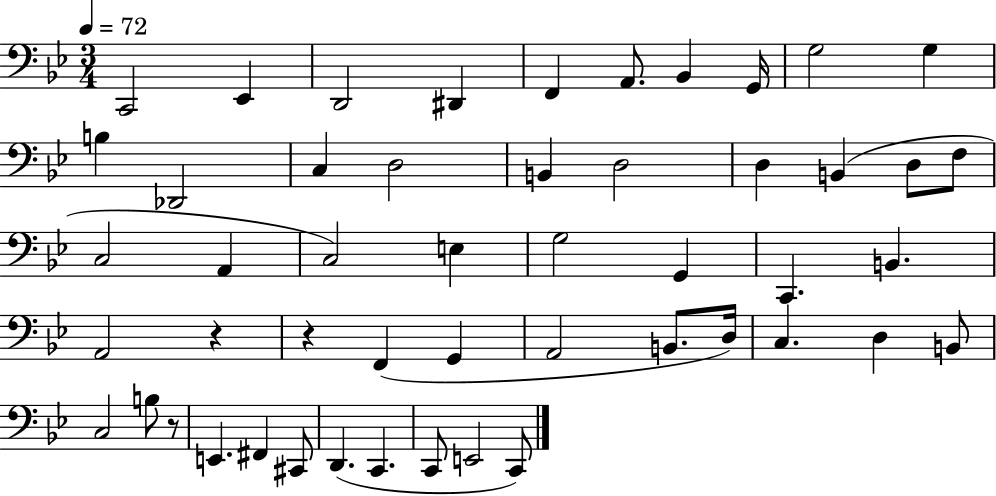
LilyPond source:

{
  \clef bass
  \numericTimeSignature
  \time 3/4
  \key bes \major
  \tempo 4 = 72
  c,2 ees,4 | d,2 dis,4 | f,4 a,8. bes,4 g,16 | g2 g4 | \break b4 des,2 | c4 d2 | b,4 d2 | d4 b,4( d8 f8 | \break c2 a,4 | c2) e4 | g2 g,4 | c,4. b,4. | \break a,2 r4 | r4 f,4( g,4 | a,2 b,8. d16) | c4. d4 b,8 | \break c2 b8 r8 | e,4. fis,4 cis,8 | d,4.( c,4. | c,8 e,2 c,8) | \break \bar "|."
}